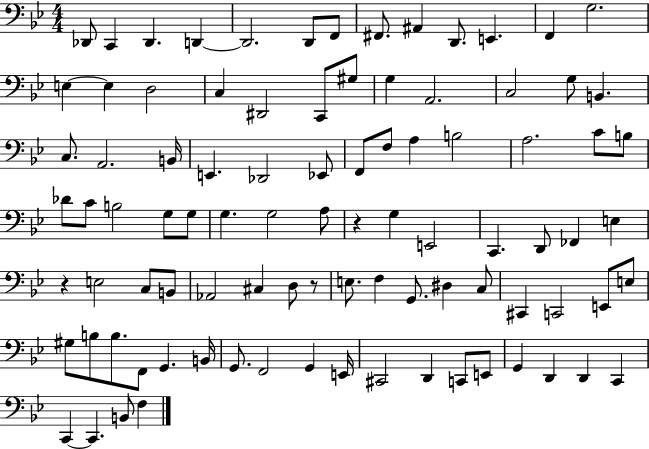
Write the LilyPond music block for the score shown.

{
  \clef bass
  \numericTimeSignature
  \time 4/4
  \key bes \major
  des,8 c,4 des,4. d,4~ | d,2. d,8 f,8 | fis,8. ais,4 d,8. e,4. | f,4 g2. | \break e4~ e4 d2 | c4 dis,2 c,8 gis8 | g4 a,2. | c2 g8 b,4. | \break c8. a,2. b,16 | e,4. des,2 ees,8 | f,8 f8 a4 b2 | a2. c'8 b8 | \break des'8 c'8 b2 g8 g8 | g4. g2 a8 | r4 g4 e,2 | c,4. d,8 fes,4 e4 | \break r4 e2 c8 b,8 | aes,2 cis4 d8 r8 | e8. f4 g,8. dis4 c8 | cis,4 c,2 e,8 e8 | \break gis8 b8 b8. f,8 g,4. b,16 | g,8. f,2 g,4 e,16 | cis,2 d,4 c,8 e,8 | g,4 d,4 d,4 c,4 | \break c,4~ c,4. b,8 f4 | \bar "|."
}